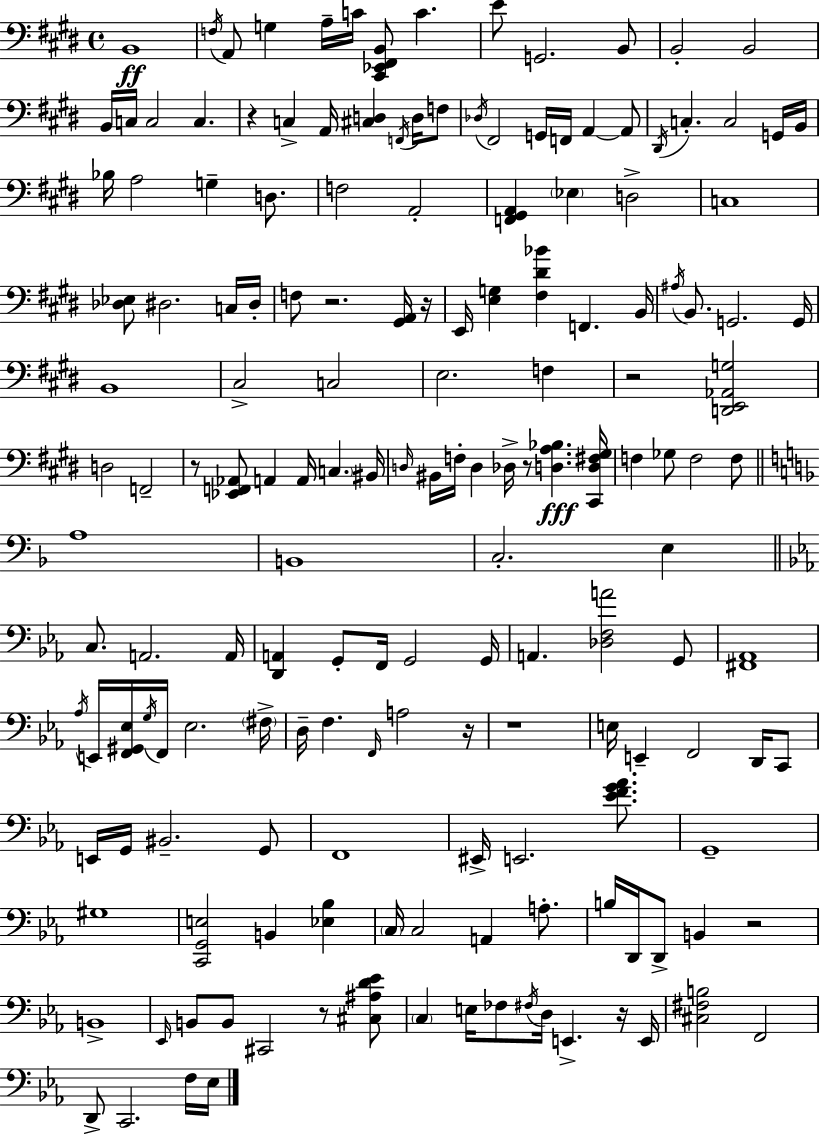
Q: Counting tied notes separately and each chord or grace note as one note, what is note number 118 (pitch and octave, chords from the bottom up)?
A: B#2